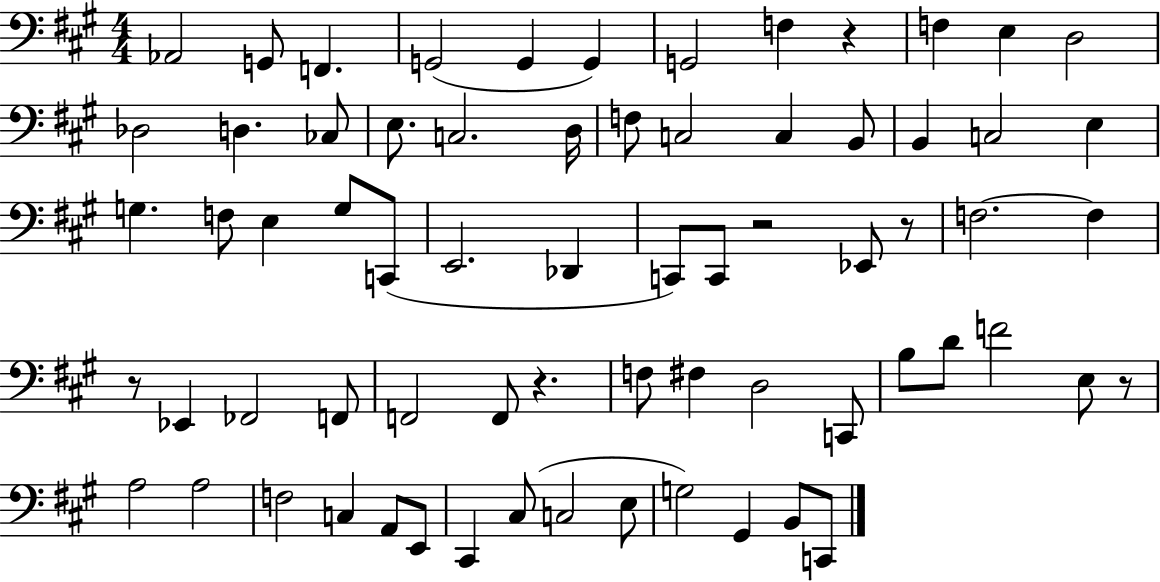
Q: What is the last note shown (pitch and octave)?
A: C2